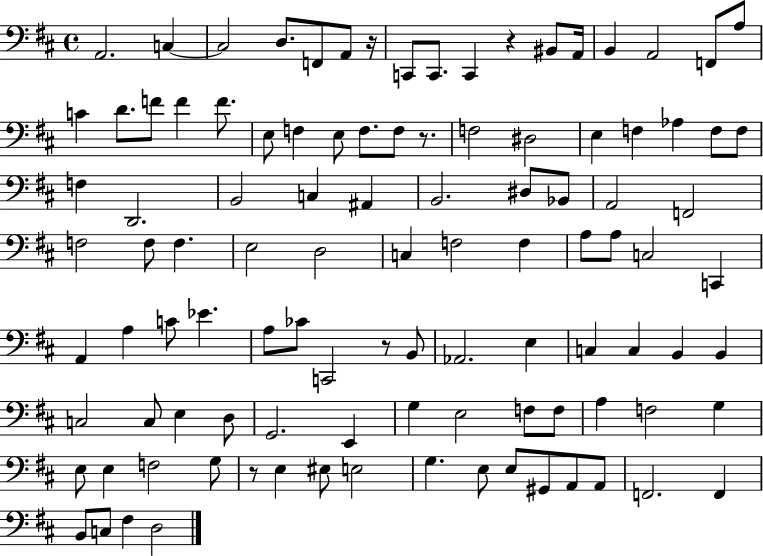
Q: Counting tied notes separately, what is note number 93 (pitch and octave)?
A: A2